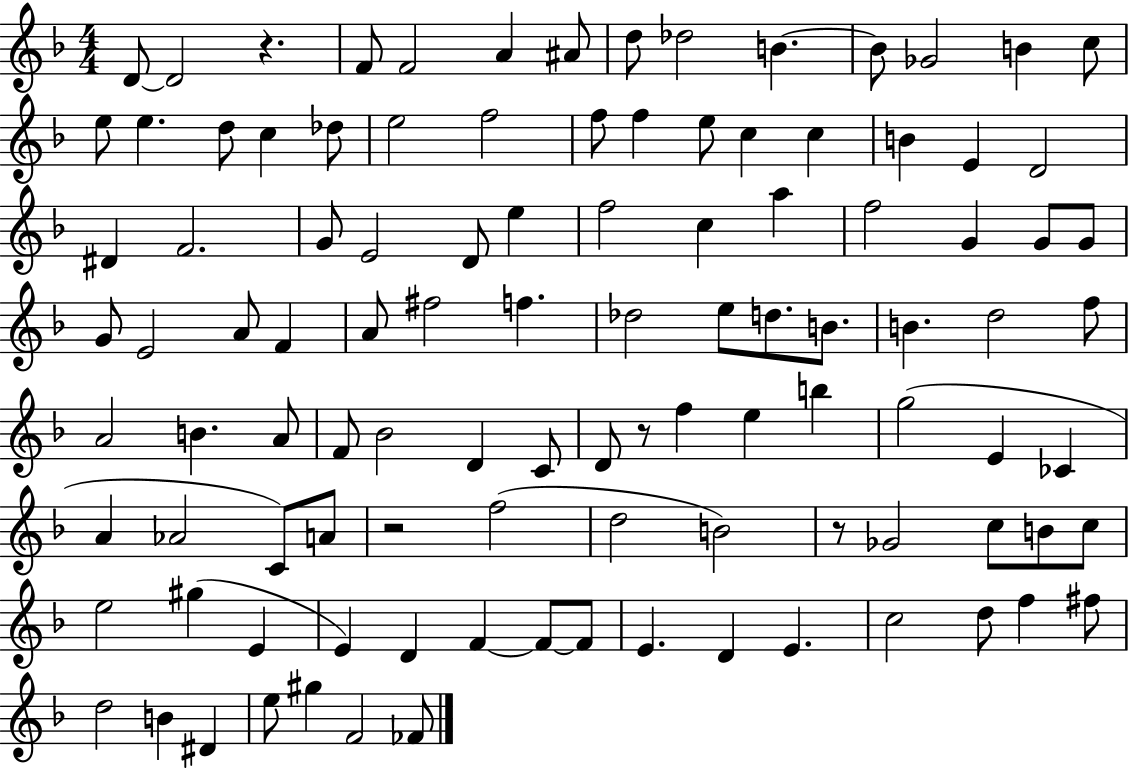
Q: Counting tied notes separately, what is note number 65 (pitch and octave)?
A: E5